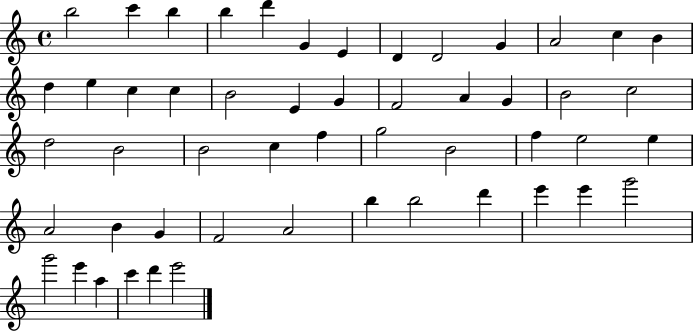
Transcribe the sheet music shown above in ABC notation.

X:1
T:
M:C
L:1/8
K:C
b4 c'2 b2 | b2 d'2 G2 E2 | D2 D4 G2 | A4 c2 B2 |
d2 e2 c2 c2 | B4 E2 G2 | F4 A2 G2 | B4 c4 |
d4 B4 | B4 c2 f2 | g4 B4 | f2 e4 e2 |
A4 B2 G2 | F4 A4 | b2 b4 d'2 | e'2 e'2 g'4 |
g'4 e'2 a2 | c'2 d'2 e'4 |]